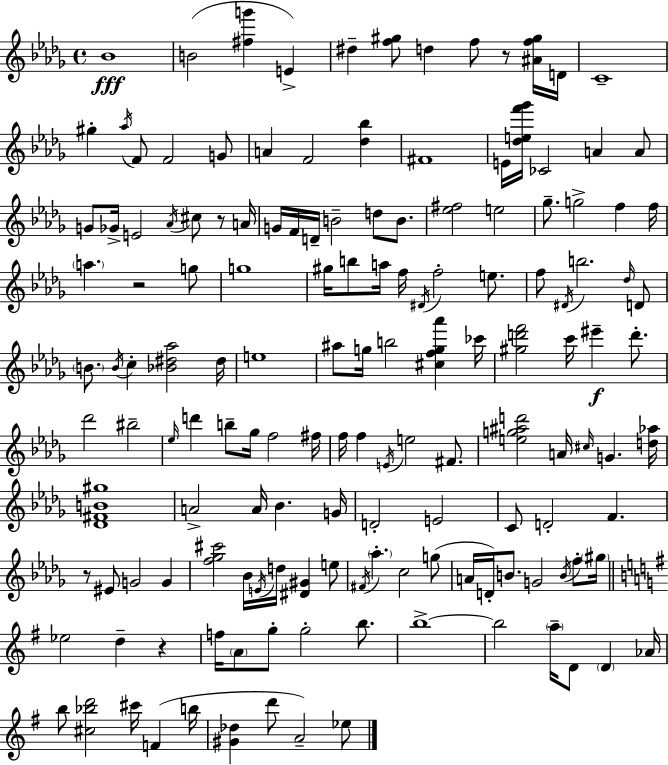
{
  \clef treble
  \time 4/4
  \defaultTimeSignature
  \key bes \minor
  bes'1\fff | b'2( <fis'' g'''>4 e'4->) | dis''4-- <f'' gis''>8 d''4 f''8 r8 <ais' f'' gis''>16 d'16 | c'1-- | \break gis''4-. \acciaccatura { aes''16 } f'8 f'2 g'8 | a'4 f'2 <des'' bes''>4 | fis'1 | e'16 <des'' e'' f''' ges'''>16 ces'2 a'4 a'8 | \break g'8 ges'16-> e'2 \acciaccatura { aes'16 } cis''8 r8 a'16 | g'16 f'16 d'16-- b'2-- d''8 b'8. | <ees'' fis''>2 e''2 | ges''8.-- g''2-> f''4 f''16 | \break \parenthesize a''4. r2 g''8 | g''1 | gis''16 b''8 a''16 f''16 \acciaccatura { dis'16 } f''2-. e''8. | f''8 \acciaccatura { dis'16 } b''2. \grace { des''16 } d'8 | \break \parenthesize b'8. \acciaccatura { b'16 } c''4-. <bes' dis'' aes''>2 dis''16 | e''1 | ais''8 g''16 b''2 <cis'' f'' g'' aes'''>4 ces'''16 | <gis'' d''' f'''>2 c'''16 eis'''4--\f d'''8.-. | \break des'''2 bis''2-- | \grace { ees''16 } d'''4 b''8-- ges''16 f''2 fis''16 | f''16 f''4 \acciaccatura { e'16 } e''2 fis'8. | <e'' g'' ais'' d'''>2 a'16 \grace { cis''16 } g'4. <d'' aes''>16 | \break <des' fis' b' gis''>1 | a'2-> a'16 bes'4. g'16 | d'2-. e'2 | c'8 d'2-. f'4. | \break r8 eis'8 g'2 g'4 | <f'' ges'' cis'''>2 bes'16 \acciaccatura { e'16 } d''16 <dis' gis'>4 e''8 | \acciaccatura { fis'16 } \parenthesize aes''4.-. c''2 g''8( | a'16 d'16-.) b'8. g'2 \acciaccatura { b'16 } f''8-. \parenthesize gis''16 | \break \bar "||" \break \key e \minor ees''2 d''4-- r4 | f''16 \parenthesize a'8 g''8-. g''2-. b''8. | b''1->~ | b''2 \parenthesize a''16-- d'8 \parenthesize d'4 aes'16 | \break b''8 <cis'' bes'' d'''>2 cis'''16 f'4( b''16 | <gis' des''>4 d'''8 a'2--) ees''8 | \bar "|."
}